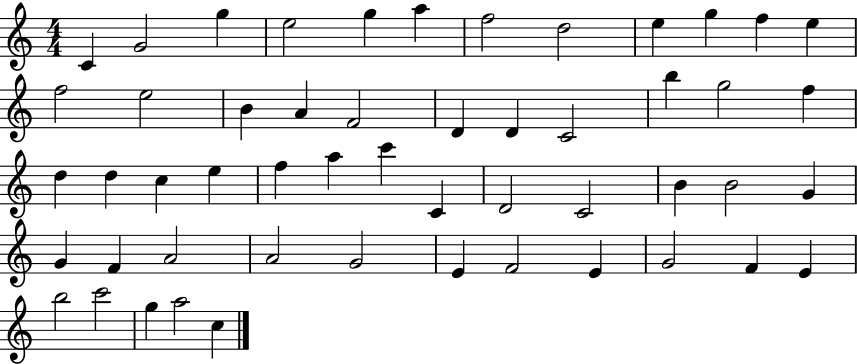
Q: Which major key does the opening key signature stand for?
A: C major